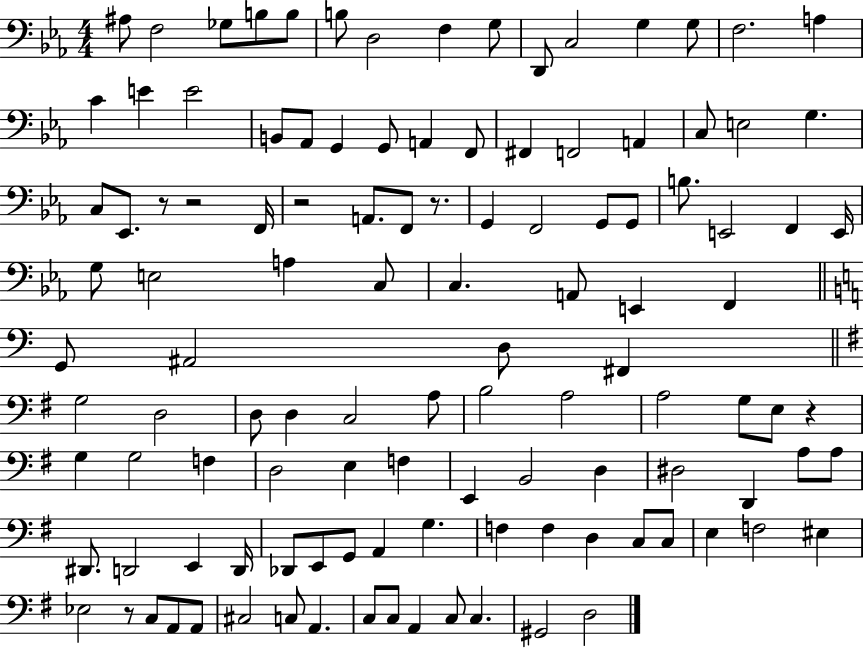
{
  \clef bass
  \numericTimeSignature
  \time 4/4
  \key ees \major
  ais8 f2 ges8 b8 b8 | b8 d2 f4 g8 | d,8 c2 g4 g8 | f2. a4 | \break c'4 e'4 e'2 | b,8 aes,8 g,4 g,8 a,4 f,8 | fis,4 f,2 a,4 | c8 e2 g4. | \break c8 ees,8. r8 r2 f,16 | r2 a,8. f,8 r8. | g,4 f,2 g,8 g,8 | b8. e,2 f,4 e,16 | \break g8 e2 a4 c8 | c4. a,8 e,4 f,4 | \bar "||" \break \key a \minor g,8 ais,2 d8 fis,4 | \bar "||" \break \key g \major g2 d2 | d8 d4 c2 a8 | b2 a2 | a2 g8 e8 r4 | \break g4 g2 f4 | d2 e4 f4 | e,4 b,2 d4 | dis2 d,4 a8 a8 | \break dis,8. d,2 e,4 d,16 | des,8 e,8 g,8 a,4 g4. | f4 f4 d4 c8 c8 | e4 f2 eis4 | \break ees2 r8 c8 a,8 a,8 | cis2 c8 a,4. | c8 c8 a,4 c8 c4. | gis,2 d2 | \break \bar "|."
}